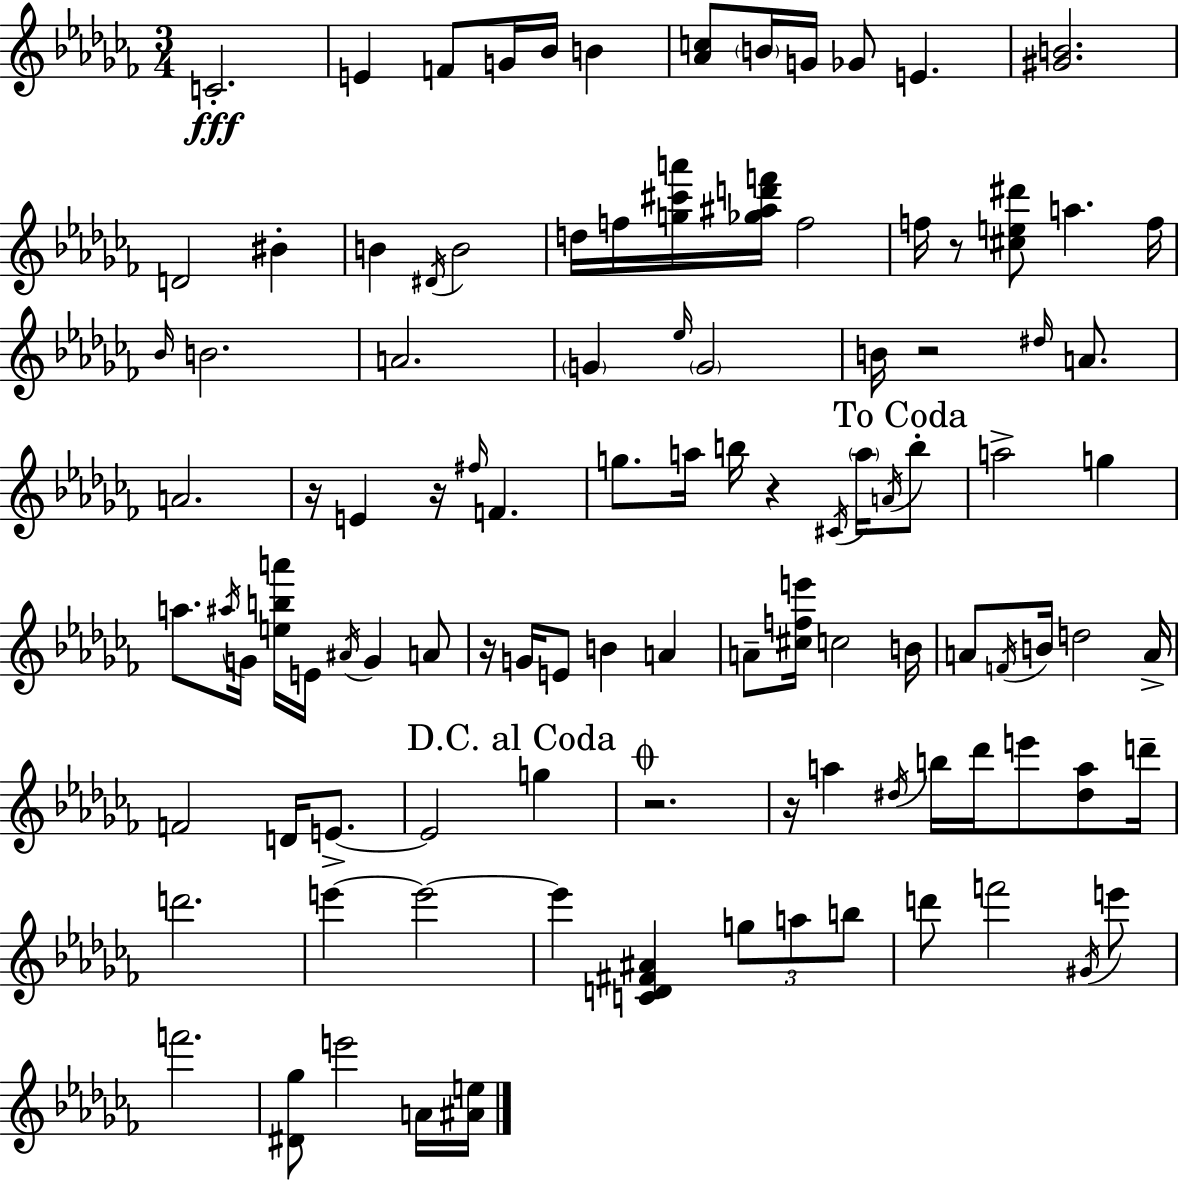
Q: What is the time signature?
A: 3/4